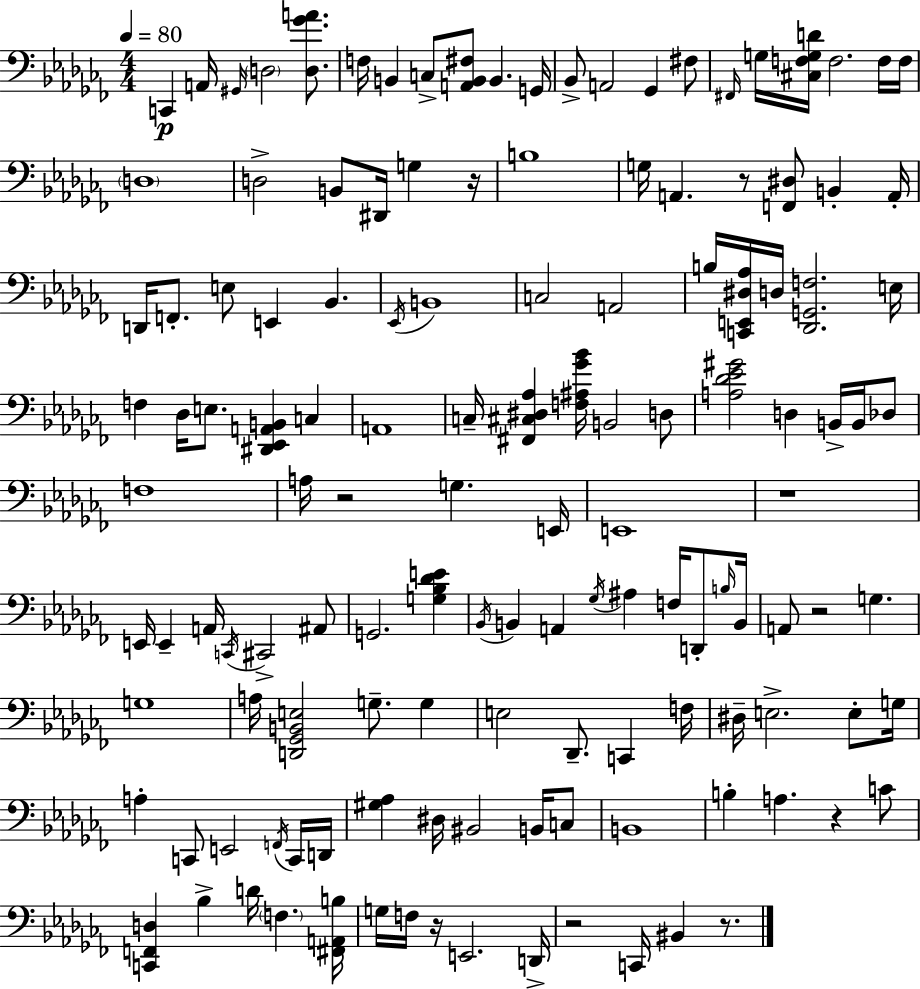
X:1
T:
M:4/4
L:1/8
Q:1/4=80
K:Abm clef=bass
!p!=C,,2 =A,,/2 {^G,,/2} =D,4 [=D,_G=A]3/2 | =F,/2 =B,,2 !accent!=C, [=A,,=B,,^F,] =B,,3 =G,,/2 | !accent!B,, =A,,4 G,,2 ^F, | {^F,,/2} =G,/2 [^C,=F,=G,=D]/2 =F,6 =F,/2 =F,/2 |
=D,8 | !accent!=D,4 =B,, ^D,,/2 =G,2 z/2 | =B,8 | =G,/2 =A,,3 z [=F,,^D,] .=B,,2 .=A,,/2 |
=D,,/2 .=F,,3/2 =E, =E,,2 B,,3 | {/E,,/2} =B,,8 | =C,4 =A,,4 | =B,/2 [=C,,=E,,^D,A,]/2 =D,/2 [_D,,=G,,=F,]6 =E,/2 |
=F,2 D,/2 =E,3/2 [^D,,_E,,=A,,=B,,]2 =C,2 | =A,,8 | !tenuto!=C,/2 [^F,,^C,^D,A,]2 [=F,^A,GB]/2 =B,,4 =D, | [=A,DE^G]4 =D,2 !accent!=B,,/2 =B,,/2 _D, |
=F,8 | =A,/2 z4 =G,3 =E,,/2 | =E,,8 | z8 |
=E,,/2 !tenuto!=E,,2 =A,,/2 {/=C,,/2} !accent!^C,,4 ^A,, | =G,,6 [=G,B,D=E]2 | {/B,,/2} =B,,2 =A,,2 {/G,/2} ^A,2 =F,/2 .=D,, {=B,/2} =B,,/2 | =A,, z4 =G,3 |
=G,8 | =A,/2 [=D,,G,,=B,,=E,]4 !tenuto!=G,3/2 =G,2 | =E,4 !tenuto!D,,3/2 =C,,2 =F,/2 | !tenuto!^D,/2 !accent!=E,6 .=E, =G,/2 |
.=A,2 =C,, =E,,4 {/=F,,/2} =C,,/2 =D,,/2 | [^G,A,]2 ^D,/2 ^B,,4 =B,,/2 =C, | =B,,8 | .=B,2 =A,3 z2 =C |
[=C,,=F,,=D,]2 !accent!B,2 =D/2 =F,3 [^F,,=A,,=B,]/2 | =G,/2 =F,/2 z/2 =E,,6 !accent!=D,,/2 | z4 =C,,/2 ^B,,2 z3/2 |]